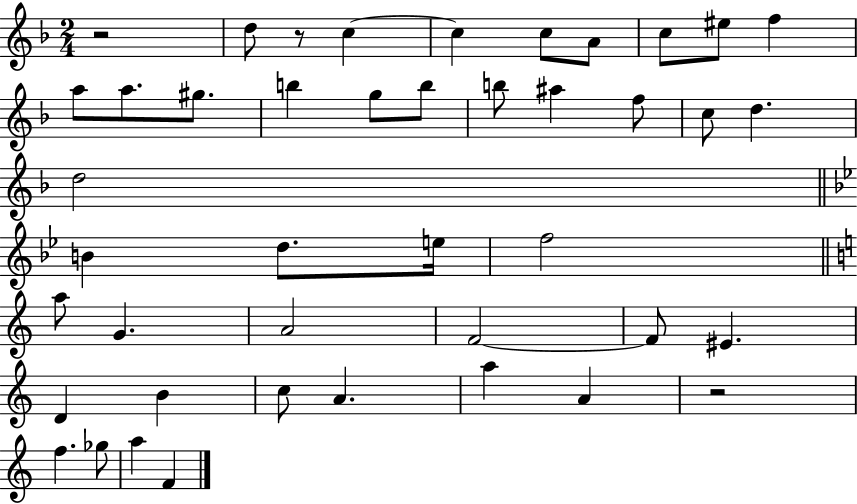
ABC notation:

X:1
T:
M:2/4
L:1/8
K:F
z4 | d z c2- | c2 c A | c ^e f2 |
a a3/2 ^g3/2 | =b2 g =b | =b ^a2 f | c d3 |
d4 ||
K:Gm
=B2 d3/2 =e/2 | f4 ||
K:C
a G3 | A4 | F4- | F ^E3 |
D2 B2 | c A3 | a2 A2 | z4 |
f3 _g | a2 F2 |]